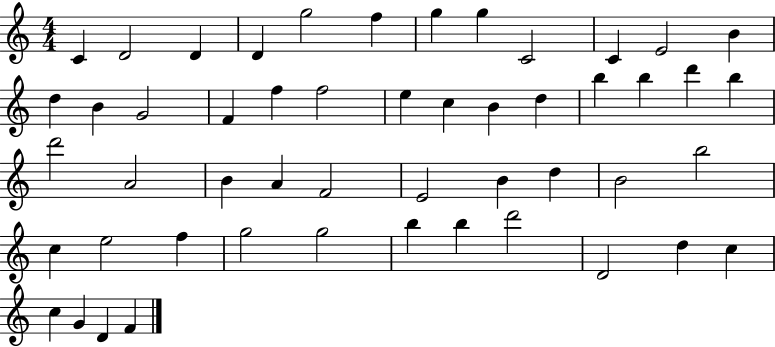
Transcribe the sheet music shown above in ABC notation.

X:1
T:
M:4/4
L:1/8
K:C
C2 D4 D2 | D2 g4 f2 | g2 g2 C4 | C2 E4 B2 |
d2 B2 G4 | F2 f2 f4 | e2 c2 B2 d2 | b2 b2 d'2 b2 |
d'4 A4 | B2 A2 F4 | E4 B2 d2 | B4 b4 |
c2 e4 f2 | g4 g4 | b2 b2 d'4 | D4 d2 c2 |
c2 G2 D2 F2 |]